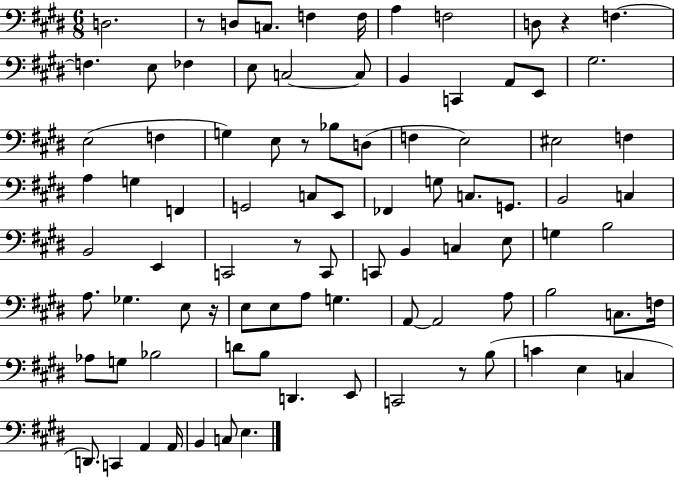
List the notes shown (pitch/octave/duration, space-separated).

D3/h. R/e D3/e C3/e. F3/q F3/s A3/q F3/h D3/e R/q F3/q. F3/q. E3/e Fb3/q E3/e C3/h C3/e B2/q C2/q A2/e E2/e G#3/h. E3/h F3/q G3/q E3/e R/e Bb3/e D3/e F3/q E3/h E#3/h F3/q A3/q G3/q F2/q G2/h C3/e E2/e Fb2/q G3/e C3/e. G2/e. B2/h C3/q B2/h E2/q C2/h R/e C2/e C2/e B2/q C3/q E3/e G3/q B3/h A3/e. Gb3/q. E3/e R/s E3/e E3/e A3/e G3/q. A2/e A2/h A3/e B3/h C3/e. F3/s Ab3/e G3/e Bb3/h D4/e B3/e D2/q. E2/e C2/h R/e B3/e C4/q E3/q C3/q D2/e. C2/q A2/q A2/s B2/q C3/e E3/q.